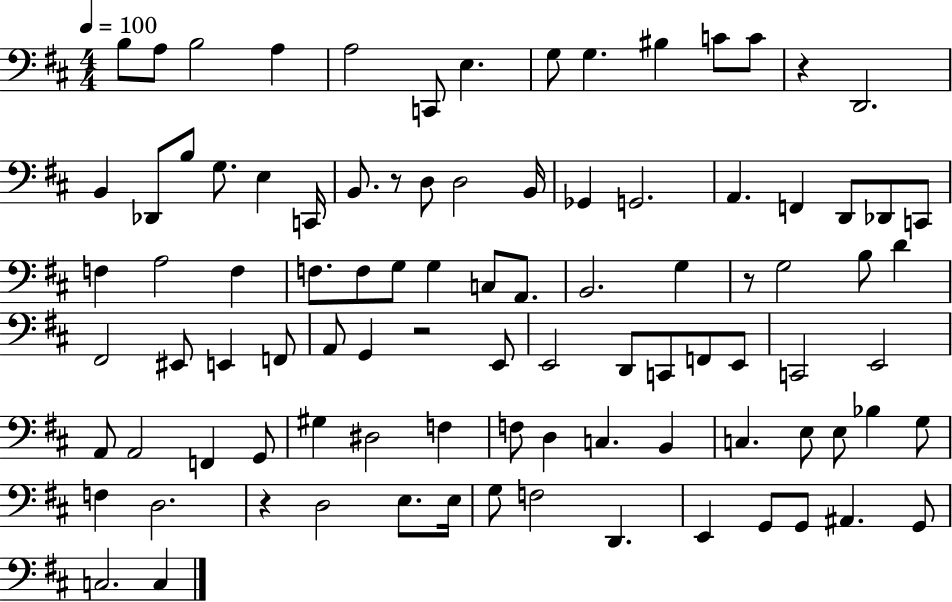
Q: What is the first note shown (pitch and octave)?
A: B3